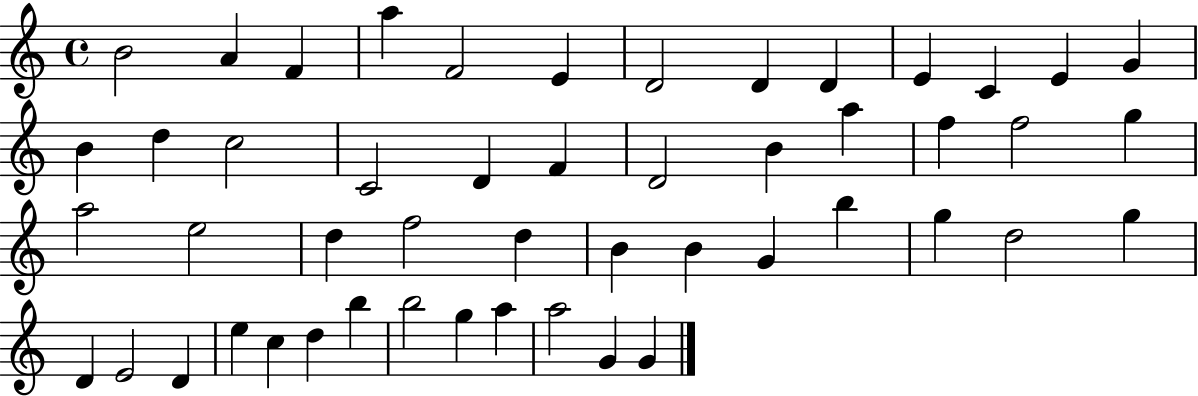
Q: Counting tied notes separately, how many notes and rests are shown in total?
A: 50